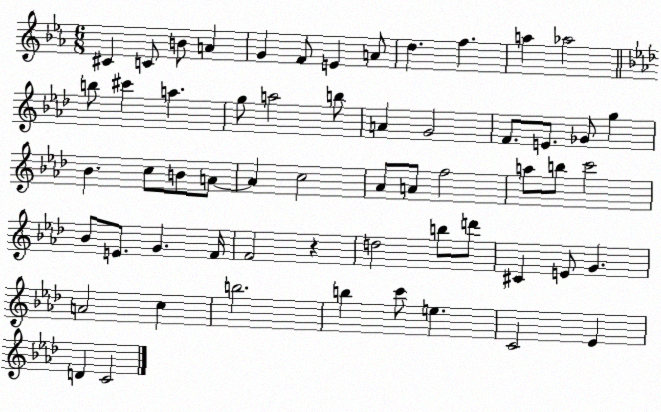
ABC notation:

X:1
T:
M:6/8
L:1/8
K:Eb
^C2 =C =B =A2 | G2 F =E2 =A | d3 f3 | =a2 _a4 ||
K:Ab
=b ^c'2 =a3 | g =a4 =b | =A2 G4 | F3/2 =E3/2 _G =g2 |
B3 c =B =A- | =A2 c4 | A =A f4 | =a =b c'4 |
B =E3/2 G3 F/2 | F4 z2 | =d4 =b =d' | ^C2 =E G3 |
=A4 c2 | =b6 | =b2 c' =e3 | C4 E2 |
=D2 C4 |]